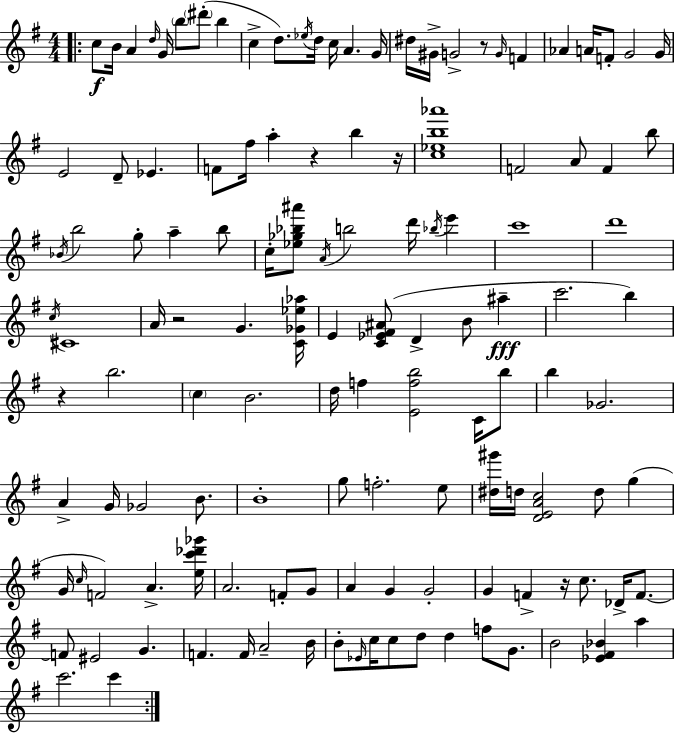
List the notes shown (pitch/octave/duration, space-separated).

C5/e B4/s A4/q {D5/s} G4/s B5/e D#6/e B5/q C5/q D5/e. {Eb5/s} D5/s C5/s A4/q. G4/s D#5/s G#4/s G4/h R/e {G4/s} F4/q Ab4/q A4/s F4/e G4/h G4/s E4/h D4/e Eb4/q. F4/e F#5/s A5/q R/q B5/q R/s [C5,Eb5,B5,Ab6]/w F4/h A4/e F4/q B5/e {Bb4/s} B5/h G5/e A5/q B5/e C5/s [Eb5,Gb5,Bb5,A#6]/e {A4/s} B5/h D6/s {Bb5/s} E6/q C6/w D6/w {C5/s} C#4/w A4/s R/h G4/q. [C4,Gb4,Eb5,Ab5]/s E4/q [C4,Eb4,F#4,A#4]/e D4/q B4/e A#5/q C6/h. B5/q R/q B5/h. C5/q B4/h. D5/s F5/q [E4,F5,B5]/h C4/s B5/e B5/q Gb4/h. A4/q G4/s Gb4/h B4/e. B4/w G5/e F5/h. E5/e [D#5,G#6]/s D5/s [D4,E4,A4,C5]/h D5/e G5/q G4/s {C5/s} F4/h A4/q. [E5,C6,Db6,Gb6]/s A4/h. F4/e G4/e A4/q G4/q G4/h G4/q F4/q R/s C5/e. Db4/s F4/e. F4/e E#4/h G4/q. F4/q. F4/s A4/h B4/s B4/e {Eb4/s} C5/s C5/e D5/e D5/q F5/e G4/e. B4/h [Eb4,F#4,Bb4]/q A5/q C6/h. C6/q